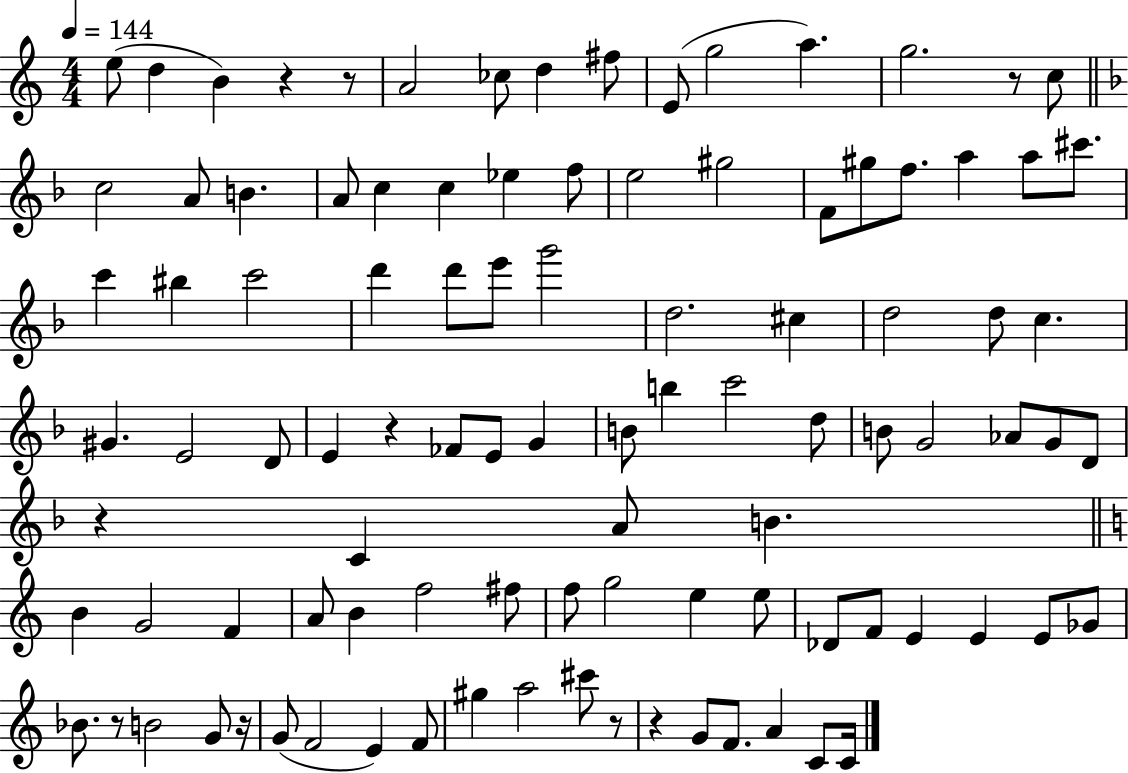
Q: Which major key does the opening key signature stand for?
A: C major